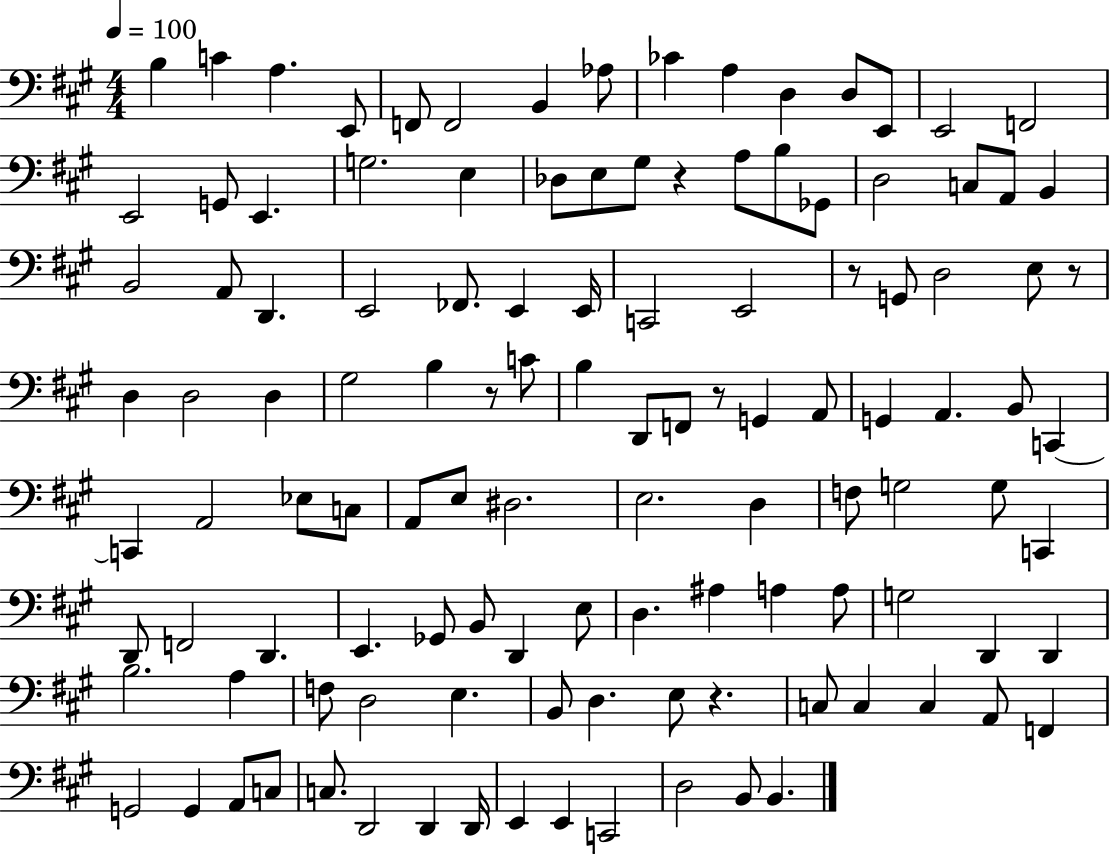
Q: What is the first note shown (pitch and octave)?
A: B3